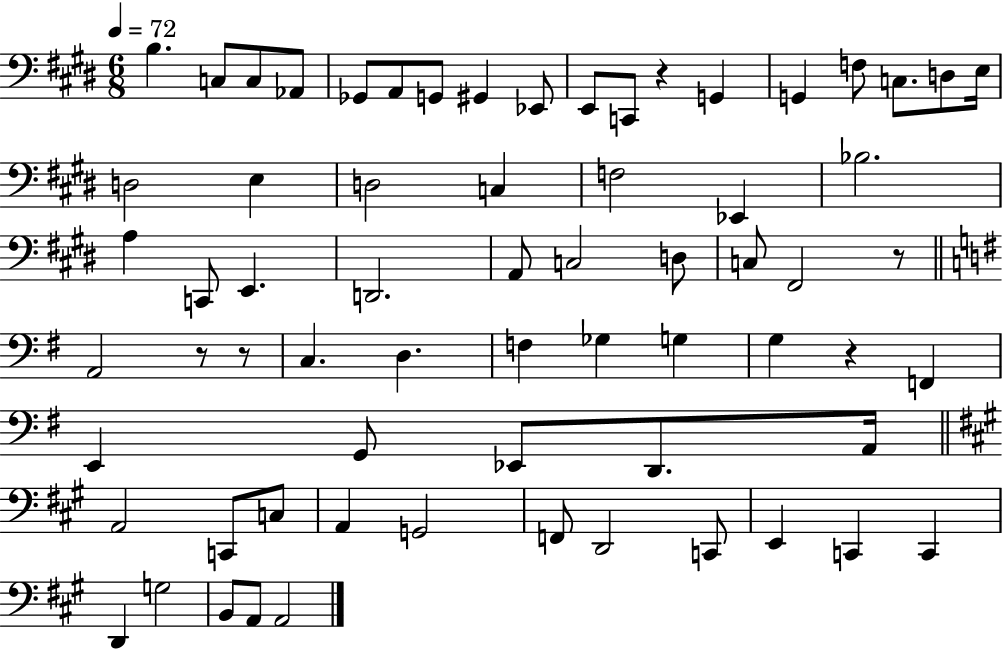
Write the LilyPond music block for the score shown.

{
  \clef bass
  \numericTimeSignature
  \time 6/8
  \key e \major
  \tempo 4 = 72
  b4. c8 c8 aes,8 | ges,8 a,8 g,8 gis,4 ees,8 | e,8 c,8 r4 g,4 | g,4 f8 c8. d8 e16 | \break d2 e4 | d2 c4 | f2 ees,4 | bes2. | \break a4 c,8 e,4. | d,2. | a,8 c2 d8 | c8 fis,2 r8 | \break \bar "||" \break \key g \major a,2 r8 r8 | c4. d4. | f4 ges4 g4 | g4 r4 f,4 | \break e,4 g,8 ees,8 d,8. a,16 | \bar "||" \break \key a \major a,2 c,8 c8 | a,4 g,2 | f,8 d,2 c,8 | e,4 c,4 c,4 | \break d,4 g2 | b,8 a,8 a,2 | \bar "|."
}